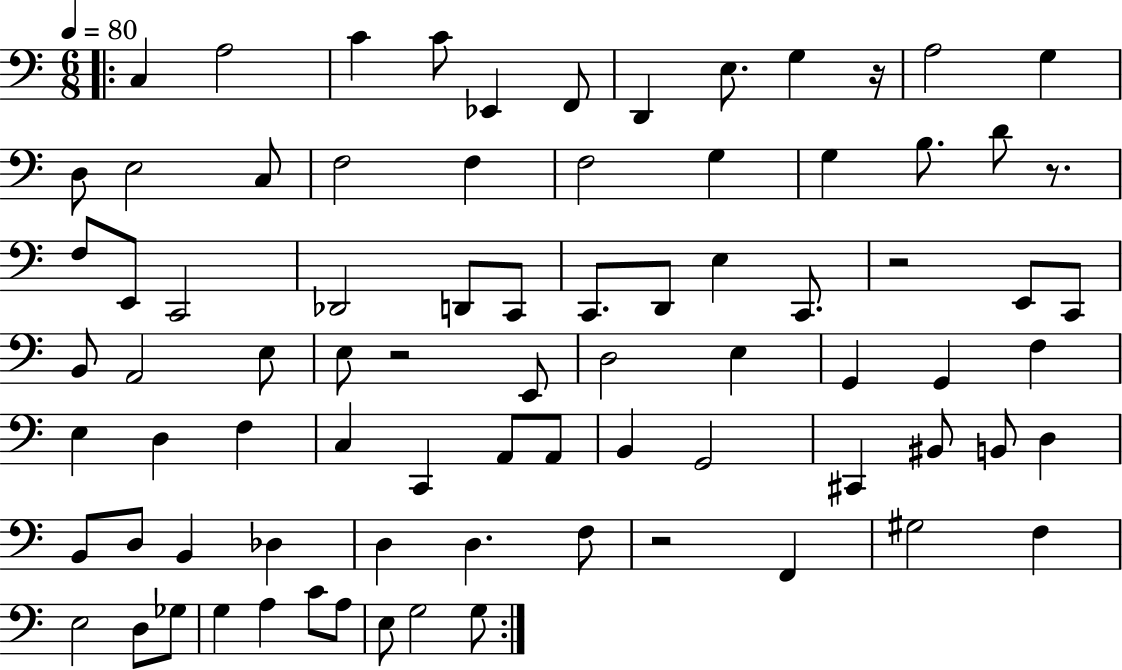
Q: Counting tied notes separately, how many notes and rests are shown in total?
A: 81